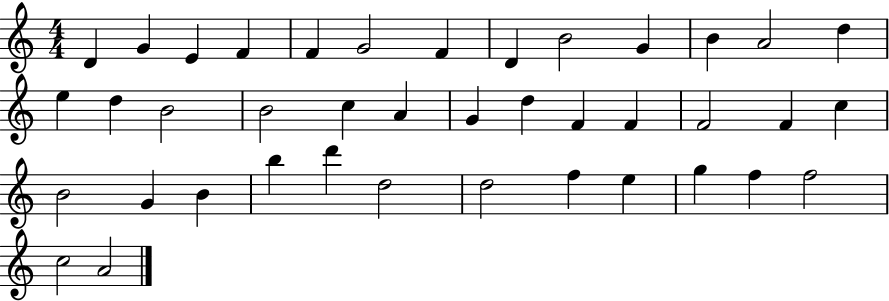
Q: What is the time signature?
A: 4/4